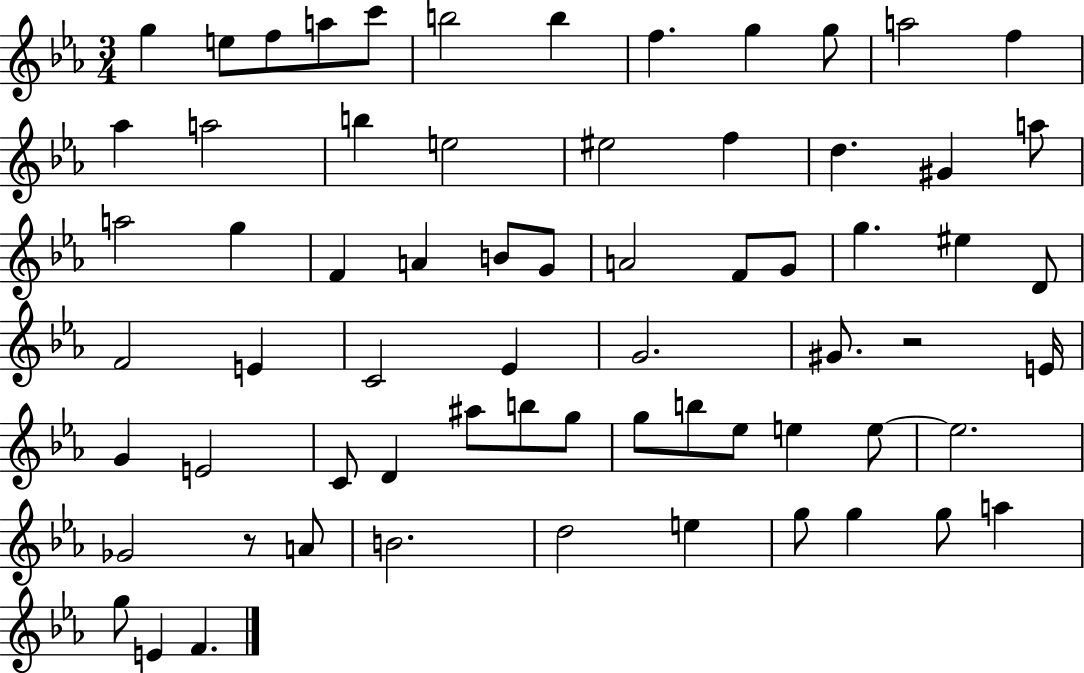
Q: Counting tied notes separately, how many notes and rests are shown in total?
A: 67